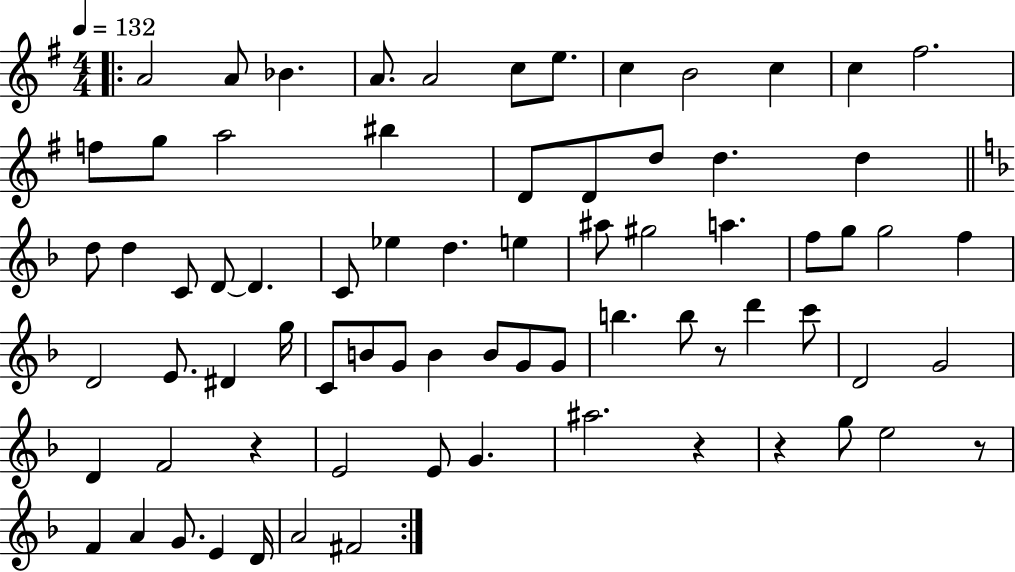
X:1
T:
M:4/4
L:1/8
Q:1/4=132
K:G
|: A4 A _B3 | A3/2 A4 c e3/2 | c2 B4 c2 | c2 f6 |
=f g a4 ^b2 | D D d d3 d2 ||
K:F
d d2 C D- D3 | C _e2 d3 =e2 | ^a ^g4 =a3 | f g g4 f2 |
D4 E3/2 ^D2 g/2 | C =B G =B2 =B G G | =b3 =b z d'2 c' | D4 G4 |
D2 F4 z2 | E4 E G3 | ^a6 z2 | z2 g e4 z |
F2 A2 G3/2 E2 D/2 | A4 ^F4 :|